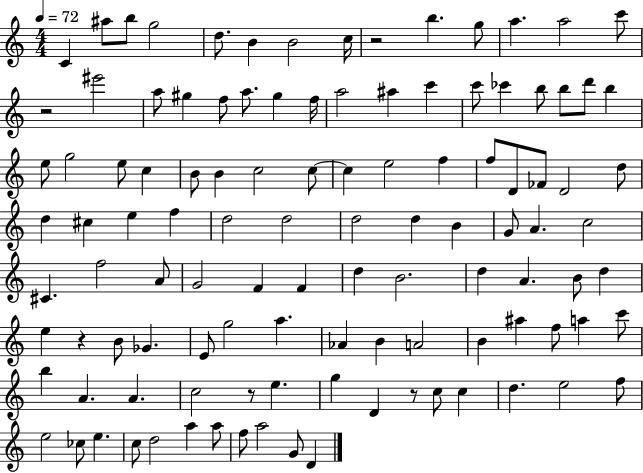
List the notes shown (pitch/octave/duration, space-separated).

C4/q A#5/e B5/e G5/h D5/e. B4/q B4/h C5/s R/h B5/q. G5/e A5/q. A5/h C6/e R/h E#6/h A5/e G#5/q F5/e A5/e. G#5/q F5/s A5/h A#5/q C6/q C6/e Cb6/q B5/e B5/e D6/e B5/q E5/e G5/h E5/e C5/q B4/e B4/q C5/h C5/e C5/q E5/h F5/q F5/e D4/e Fb4/e D4/h D5/e D5/q C#5/q E5/q F5/q D5/h D5/h D5/h D5/q B4/q G4/e A4/q. C5/h C#4/q. F5/h A4/e G4/h F4/q F4/q D5/q B4/h. D5/q A4/q. B4/e D5/q E5/q R/q B4/e Gb4/q. E4/e G5/h A5/q. Ab4/q B4/q A4/h B4/q A#5/q F5/e A5/q C6/e B5/q A4/q. A4/q. C5/h R/e E5/q. G5/q D4/q R/e C5/e C5/q D5/q. E5/h F5/e E5/h Cb5/e E5/q. C5/e D5/h A5/q A5/e F5/e A5/h G4/e D4/q